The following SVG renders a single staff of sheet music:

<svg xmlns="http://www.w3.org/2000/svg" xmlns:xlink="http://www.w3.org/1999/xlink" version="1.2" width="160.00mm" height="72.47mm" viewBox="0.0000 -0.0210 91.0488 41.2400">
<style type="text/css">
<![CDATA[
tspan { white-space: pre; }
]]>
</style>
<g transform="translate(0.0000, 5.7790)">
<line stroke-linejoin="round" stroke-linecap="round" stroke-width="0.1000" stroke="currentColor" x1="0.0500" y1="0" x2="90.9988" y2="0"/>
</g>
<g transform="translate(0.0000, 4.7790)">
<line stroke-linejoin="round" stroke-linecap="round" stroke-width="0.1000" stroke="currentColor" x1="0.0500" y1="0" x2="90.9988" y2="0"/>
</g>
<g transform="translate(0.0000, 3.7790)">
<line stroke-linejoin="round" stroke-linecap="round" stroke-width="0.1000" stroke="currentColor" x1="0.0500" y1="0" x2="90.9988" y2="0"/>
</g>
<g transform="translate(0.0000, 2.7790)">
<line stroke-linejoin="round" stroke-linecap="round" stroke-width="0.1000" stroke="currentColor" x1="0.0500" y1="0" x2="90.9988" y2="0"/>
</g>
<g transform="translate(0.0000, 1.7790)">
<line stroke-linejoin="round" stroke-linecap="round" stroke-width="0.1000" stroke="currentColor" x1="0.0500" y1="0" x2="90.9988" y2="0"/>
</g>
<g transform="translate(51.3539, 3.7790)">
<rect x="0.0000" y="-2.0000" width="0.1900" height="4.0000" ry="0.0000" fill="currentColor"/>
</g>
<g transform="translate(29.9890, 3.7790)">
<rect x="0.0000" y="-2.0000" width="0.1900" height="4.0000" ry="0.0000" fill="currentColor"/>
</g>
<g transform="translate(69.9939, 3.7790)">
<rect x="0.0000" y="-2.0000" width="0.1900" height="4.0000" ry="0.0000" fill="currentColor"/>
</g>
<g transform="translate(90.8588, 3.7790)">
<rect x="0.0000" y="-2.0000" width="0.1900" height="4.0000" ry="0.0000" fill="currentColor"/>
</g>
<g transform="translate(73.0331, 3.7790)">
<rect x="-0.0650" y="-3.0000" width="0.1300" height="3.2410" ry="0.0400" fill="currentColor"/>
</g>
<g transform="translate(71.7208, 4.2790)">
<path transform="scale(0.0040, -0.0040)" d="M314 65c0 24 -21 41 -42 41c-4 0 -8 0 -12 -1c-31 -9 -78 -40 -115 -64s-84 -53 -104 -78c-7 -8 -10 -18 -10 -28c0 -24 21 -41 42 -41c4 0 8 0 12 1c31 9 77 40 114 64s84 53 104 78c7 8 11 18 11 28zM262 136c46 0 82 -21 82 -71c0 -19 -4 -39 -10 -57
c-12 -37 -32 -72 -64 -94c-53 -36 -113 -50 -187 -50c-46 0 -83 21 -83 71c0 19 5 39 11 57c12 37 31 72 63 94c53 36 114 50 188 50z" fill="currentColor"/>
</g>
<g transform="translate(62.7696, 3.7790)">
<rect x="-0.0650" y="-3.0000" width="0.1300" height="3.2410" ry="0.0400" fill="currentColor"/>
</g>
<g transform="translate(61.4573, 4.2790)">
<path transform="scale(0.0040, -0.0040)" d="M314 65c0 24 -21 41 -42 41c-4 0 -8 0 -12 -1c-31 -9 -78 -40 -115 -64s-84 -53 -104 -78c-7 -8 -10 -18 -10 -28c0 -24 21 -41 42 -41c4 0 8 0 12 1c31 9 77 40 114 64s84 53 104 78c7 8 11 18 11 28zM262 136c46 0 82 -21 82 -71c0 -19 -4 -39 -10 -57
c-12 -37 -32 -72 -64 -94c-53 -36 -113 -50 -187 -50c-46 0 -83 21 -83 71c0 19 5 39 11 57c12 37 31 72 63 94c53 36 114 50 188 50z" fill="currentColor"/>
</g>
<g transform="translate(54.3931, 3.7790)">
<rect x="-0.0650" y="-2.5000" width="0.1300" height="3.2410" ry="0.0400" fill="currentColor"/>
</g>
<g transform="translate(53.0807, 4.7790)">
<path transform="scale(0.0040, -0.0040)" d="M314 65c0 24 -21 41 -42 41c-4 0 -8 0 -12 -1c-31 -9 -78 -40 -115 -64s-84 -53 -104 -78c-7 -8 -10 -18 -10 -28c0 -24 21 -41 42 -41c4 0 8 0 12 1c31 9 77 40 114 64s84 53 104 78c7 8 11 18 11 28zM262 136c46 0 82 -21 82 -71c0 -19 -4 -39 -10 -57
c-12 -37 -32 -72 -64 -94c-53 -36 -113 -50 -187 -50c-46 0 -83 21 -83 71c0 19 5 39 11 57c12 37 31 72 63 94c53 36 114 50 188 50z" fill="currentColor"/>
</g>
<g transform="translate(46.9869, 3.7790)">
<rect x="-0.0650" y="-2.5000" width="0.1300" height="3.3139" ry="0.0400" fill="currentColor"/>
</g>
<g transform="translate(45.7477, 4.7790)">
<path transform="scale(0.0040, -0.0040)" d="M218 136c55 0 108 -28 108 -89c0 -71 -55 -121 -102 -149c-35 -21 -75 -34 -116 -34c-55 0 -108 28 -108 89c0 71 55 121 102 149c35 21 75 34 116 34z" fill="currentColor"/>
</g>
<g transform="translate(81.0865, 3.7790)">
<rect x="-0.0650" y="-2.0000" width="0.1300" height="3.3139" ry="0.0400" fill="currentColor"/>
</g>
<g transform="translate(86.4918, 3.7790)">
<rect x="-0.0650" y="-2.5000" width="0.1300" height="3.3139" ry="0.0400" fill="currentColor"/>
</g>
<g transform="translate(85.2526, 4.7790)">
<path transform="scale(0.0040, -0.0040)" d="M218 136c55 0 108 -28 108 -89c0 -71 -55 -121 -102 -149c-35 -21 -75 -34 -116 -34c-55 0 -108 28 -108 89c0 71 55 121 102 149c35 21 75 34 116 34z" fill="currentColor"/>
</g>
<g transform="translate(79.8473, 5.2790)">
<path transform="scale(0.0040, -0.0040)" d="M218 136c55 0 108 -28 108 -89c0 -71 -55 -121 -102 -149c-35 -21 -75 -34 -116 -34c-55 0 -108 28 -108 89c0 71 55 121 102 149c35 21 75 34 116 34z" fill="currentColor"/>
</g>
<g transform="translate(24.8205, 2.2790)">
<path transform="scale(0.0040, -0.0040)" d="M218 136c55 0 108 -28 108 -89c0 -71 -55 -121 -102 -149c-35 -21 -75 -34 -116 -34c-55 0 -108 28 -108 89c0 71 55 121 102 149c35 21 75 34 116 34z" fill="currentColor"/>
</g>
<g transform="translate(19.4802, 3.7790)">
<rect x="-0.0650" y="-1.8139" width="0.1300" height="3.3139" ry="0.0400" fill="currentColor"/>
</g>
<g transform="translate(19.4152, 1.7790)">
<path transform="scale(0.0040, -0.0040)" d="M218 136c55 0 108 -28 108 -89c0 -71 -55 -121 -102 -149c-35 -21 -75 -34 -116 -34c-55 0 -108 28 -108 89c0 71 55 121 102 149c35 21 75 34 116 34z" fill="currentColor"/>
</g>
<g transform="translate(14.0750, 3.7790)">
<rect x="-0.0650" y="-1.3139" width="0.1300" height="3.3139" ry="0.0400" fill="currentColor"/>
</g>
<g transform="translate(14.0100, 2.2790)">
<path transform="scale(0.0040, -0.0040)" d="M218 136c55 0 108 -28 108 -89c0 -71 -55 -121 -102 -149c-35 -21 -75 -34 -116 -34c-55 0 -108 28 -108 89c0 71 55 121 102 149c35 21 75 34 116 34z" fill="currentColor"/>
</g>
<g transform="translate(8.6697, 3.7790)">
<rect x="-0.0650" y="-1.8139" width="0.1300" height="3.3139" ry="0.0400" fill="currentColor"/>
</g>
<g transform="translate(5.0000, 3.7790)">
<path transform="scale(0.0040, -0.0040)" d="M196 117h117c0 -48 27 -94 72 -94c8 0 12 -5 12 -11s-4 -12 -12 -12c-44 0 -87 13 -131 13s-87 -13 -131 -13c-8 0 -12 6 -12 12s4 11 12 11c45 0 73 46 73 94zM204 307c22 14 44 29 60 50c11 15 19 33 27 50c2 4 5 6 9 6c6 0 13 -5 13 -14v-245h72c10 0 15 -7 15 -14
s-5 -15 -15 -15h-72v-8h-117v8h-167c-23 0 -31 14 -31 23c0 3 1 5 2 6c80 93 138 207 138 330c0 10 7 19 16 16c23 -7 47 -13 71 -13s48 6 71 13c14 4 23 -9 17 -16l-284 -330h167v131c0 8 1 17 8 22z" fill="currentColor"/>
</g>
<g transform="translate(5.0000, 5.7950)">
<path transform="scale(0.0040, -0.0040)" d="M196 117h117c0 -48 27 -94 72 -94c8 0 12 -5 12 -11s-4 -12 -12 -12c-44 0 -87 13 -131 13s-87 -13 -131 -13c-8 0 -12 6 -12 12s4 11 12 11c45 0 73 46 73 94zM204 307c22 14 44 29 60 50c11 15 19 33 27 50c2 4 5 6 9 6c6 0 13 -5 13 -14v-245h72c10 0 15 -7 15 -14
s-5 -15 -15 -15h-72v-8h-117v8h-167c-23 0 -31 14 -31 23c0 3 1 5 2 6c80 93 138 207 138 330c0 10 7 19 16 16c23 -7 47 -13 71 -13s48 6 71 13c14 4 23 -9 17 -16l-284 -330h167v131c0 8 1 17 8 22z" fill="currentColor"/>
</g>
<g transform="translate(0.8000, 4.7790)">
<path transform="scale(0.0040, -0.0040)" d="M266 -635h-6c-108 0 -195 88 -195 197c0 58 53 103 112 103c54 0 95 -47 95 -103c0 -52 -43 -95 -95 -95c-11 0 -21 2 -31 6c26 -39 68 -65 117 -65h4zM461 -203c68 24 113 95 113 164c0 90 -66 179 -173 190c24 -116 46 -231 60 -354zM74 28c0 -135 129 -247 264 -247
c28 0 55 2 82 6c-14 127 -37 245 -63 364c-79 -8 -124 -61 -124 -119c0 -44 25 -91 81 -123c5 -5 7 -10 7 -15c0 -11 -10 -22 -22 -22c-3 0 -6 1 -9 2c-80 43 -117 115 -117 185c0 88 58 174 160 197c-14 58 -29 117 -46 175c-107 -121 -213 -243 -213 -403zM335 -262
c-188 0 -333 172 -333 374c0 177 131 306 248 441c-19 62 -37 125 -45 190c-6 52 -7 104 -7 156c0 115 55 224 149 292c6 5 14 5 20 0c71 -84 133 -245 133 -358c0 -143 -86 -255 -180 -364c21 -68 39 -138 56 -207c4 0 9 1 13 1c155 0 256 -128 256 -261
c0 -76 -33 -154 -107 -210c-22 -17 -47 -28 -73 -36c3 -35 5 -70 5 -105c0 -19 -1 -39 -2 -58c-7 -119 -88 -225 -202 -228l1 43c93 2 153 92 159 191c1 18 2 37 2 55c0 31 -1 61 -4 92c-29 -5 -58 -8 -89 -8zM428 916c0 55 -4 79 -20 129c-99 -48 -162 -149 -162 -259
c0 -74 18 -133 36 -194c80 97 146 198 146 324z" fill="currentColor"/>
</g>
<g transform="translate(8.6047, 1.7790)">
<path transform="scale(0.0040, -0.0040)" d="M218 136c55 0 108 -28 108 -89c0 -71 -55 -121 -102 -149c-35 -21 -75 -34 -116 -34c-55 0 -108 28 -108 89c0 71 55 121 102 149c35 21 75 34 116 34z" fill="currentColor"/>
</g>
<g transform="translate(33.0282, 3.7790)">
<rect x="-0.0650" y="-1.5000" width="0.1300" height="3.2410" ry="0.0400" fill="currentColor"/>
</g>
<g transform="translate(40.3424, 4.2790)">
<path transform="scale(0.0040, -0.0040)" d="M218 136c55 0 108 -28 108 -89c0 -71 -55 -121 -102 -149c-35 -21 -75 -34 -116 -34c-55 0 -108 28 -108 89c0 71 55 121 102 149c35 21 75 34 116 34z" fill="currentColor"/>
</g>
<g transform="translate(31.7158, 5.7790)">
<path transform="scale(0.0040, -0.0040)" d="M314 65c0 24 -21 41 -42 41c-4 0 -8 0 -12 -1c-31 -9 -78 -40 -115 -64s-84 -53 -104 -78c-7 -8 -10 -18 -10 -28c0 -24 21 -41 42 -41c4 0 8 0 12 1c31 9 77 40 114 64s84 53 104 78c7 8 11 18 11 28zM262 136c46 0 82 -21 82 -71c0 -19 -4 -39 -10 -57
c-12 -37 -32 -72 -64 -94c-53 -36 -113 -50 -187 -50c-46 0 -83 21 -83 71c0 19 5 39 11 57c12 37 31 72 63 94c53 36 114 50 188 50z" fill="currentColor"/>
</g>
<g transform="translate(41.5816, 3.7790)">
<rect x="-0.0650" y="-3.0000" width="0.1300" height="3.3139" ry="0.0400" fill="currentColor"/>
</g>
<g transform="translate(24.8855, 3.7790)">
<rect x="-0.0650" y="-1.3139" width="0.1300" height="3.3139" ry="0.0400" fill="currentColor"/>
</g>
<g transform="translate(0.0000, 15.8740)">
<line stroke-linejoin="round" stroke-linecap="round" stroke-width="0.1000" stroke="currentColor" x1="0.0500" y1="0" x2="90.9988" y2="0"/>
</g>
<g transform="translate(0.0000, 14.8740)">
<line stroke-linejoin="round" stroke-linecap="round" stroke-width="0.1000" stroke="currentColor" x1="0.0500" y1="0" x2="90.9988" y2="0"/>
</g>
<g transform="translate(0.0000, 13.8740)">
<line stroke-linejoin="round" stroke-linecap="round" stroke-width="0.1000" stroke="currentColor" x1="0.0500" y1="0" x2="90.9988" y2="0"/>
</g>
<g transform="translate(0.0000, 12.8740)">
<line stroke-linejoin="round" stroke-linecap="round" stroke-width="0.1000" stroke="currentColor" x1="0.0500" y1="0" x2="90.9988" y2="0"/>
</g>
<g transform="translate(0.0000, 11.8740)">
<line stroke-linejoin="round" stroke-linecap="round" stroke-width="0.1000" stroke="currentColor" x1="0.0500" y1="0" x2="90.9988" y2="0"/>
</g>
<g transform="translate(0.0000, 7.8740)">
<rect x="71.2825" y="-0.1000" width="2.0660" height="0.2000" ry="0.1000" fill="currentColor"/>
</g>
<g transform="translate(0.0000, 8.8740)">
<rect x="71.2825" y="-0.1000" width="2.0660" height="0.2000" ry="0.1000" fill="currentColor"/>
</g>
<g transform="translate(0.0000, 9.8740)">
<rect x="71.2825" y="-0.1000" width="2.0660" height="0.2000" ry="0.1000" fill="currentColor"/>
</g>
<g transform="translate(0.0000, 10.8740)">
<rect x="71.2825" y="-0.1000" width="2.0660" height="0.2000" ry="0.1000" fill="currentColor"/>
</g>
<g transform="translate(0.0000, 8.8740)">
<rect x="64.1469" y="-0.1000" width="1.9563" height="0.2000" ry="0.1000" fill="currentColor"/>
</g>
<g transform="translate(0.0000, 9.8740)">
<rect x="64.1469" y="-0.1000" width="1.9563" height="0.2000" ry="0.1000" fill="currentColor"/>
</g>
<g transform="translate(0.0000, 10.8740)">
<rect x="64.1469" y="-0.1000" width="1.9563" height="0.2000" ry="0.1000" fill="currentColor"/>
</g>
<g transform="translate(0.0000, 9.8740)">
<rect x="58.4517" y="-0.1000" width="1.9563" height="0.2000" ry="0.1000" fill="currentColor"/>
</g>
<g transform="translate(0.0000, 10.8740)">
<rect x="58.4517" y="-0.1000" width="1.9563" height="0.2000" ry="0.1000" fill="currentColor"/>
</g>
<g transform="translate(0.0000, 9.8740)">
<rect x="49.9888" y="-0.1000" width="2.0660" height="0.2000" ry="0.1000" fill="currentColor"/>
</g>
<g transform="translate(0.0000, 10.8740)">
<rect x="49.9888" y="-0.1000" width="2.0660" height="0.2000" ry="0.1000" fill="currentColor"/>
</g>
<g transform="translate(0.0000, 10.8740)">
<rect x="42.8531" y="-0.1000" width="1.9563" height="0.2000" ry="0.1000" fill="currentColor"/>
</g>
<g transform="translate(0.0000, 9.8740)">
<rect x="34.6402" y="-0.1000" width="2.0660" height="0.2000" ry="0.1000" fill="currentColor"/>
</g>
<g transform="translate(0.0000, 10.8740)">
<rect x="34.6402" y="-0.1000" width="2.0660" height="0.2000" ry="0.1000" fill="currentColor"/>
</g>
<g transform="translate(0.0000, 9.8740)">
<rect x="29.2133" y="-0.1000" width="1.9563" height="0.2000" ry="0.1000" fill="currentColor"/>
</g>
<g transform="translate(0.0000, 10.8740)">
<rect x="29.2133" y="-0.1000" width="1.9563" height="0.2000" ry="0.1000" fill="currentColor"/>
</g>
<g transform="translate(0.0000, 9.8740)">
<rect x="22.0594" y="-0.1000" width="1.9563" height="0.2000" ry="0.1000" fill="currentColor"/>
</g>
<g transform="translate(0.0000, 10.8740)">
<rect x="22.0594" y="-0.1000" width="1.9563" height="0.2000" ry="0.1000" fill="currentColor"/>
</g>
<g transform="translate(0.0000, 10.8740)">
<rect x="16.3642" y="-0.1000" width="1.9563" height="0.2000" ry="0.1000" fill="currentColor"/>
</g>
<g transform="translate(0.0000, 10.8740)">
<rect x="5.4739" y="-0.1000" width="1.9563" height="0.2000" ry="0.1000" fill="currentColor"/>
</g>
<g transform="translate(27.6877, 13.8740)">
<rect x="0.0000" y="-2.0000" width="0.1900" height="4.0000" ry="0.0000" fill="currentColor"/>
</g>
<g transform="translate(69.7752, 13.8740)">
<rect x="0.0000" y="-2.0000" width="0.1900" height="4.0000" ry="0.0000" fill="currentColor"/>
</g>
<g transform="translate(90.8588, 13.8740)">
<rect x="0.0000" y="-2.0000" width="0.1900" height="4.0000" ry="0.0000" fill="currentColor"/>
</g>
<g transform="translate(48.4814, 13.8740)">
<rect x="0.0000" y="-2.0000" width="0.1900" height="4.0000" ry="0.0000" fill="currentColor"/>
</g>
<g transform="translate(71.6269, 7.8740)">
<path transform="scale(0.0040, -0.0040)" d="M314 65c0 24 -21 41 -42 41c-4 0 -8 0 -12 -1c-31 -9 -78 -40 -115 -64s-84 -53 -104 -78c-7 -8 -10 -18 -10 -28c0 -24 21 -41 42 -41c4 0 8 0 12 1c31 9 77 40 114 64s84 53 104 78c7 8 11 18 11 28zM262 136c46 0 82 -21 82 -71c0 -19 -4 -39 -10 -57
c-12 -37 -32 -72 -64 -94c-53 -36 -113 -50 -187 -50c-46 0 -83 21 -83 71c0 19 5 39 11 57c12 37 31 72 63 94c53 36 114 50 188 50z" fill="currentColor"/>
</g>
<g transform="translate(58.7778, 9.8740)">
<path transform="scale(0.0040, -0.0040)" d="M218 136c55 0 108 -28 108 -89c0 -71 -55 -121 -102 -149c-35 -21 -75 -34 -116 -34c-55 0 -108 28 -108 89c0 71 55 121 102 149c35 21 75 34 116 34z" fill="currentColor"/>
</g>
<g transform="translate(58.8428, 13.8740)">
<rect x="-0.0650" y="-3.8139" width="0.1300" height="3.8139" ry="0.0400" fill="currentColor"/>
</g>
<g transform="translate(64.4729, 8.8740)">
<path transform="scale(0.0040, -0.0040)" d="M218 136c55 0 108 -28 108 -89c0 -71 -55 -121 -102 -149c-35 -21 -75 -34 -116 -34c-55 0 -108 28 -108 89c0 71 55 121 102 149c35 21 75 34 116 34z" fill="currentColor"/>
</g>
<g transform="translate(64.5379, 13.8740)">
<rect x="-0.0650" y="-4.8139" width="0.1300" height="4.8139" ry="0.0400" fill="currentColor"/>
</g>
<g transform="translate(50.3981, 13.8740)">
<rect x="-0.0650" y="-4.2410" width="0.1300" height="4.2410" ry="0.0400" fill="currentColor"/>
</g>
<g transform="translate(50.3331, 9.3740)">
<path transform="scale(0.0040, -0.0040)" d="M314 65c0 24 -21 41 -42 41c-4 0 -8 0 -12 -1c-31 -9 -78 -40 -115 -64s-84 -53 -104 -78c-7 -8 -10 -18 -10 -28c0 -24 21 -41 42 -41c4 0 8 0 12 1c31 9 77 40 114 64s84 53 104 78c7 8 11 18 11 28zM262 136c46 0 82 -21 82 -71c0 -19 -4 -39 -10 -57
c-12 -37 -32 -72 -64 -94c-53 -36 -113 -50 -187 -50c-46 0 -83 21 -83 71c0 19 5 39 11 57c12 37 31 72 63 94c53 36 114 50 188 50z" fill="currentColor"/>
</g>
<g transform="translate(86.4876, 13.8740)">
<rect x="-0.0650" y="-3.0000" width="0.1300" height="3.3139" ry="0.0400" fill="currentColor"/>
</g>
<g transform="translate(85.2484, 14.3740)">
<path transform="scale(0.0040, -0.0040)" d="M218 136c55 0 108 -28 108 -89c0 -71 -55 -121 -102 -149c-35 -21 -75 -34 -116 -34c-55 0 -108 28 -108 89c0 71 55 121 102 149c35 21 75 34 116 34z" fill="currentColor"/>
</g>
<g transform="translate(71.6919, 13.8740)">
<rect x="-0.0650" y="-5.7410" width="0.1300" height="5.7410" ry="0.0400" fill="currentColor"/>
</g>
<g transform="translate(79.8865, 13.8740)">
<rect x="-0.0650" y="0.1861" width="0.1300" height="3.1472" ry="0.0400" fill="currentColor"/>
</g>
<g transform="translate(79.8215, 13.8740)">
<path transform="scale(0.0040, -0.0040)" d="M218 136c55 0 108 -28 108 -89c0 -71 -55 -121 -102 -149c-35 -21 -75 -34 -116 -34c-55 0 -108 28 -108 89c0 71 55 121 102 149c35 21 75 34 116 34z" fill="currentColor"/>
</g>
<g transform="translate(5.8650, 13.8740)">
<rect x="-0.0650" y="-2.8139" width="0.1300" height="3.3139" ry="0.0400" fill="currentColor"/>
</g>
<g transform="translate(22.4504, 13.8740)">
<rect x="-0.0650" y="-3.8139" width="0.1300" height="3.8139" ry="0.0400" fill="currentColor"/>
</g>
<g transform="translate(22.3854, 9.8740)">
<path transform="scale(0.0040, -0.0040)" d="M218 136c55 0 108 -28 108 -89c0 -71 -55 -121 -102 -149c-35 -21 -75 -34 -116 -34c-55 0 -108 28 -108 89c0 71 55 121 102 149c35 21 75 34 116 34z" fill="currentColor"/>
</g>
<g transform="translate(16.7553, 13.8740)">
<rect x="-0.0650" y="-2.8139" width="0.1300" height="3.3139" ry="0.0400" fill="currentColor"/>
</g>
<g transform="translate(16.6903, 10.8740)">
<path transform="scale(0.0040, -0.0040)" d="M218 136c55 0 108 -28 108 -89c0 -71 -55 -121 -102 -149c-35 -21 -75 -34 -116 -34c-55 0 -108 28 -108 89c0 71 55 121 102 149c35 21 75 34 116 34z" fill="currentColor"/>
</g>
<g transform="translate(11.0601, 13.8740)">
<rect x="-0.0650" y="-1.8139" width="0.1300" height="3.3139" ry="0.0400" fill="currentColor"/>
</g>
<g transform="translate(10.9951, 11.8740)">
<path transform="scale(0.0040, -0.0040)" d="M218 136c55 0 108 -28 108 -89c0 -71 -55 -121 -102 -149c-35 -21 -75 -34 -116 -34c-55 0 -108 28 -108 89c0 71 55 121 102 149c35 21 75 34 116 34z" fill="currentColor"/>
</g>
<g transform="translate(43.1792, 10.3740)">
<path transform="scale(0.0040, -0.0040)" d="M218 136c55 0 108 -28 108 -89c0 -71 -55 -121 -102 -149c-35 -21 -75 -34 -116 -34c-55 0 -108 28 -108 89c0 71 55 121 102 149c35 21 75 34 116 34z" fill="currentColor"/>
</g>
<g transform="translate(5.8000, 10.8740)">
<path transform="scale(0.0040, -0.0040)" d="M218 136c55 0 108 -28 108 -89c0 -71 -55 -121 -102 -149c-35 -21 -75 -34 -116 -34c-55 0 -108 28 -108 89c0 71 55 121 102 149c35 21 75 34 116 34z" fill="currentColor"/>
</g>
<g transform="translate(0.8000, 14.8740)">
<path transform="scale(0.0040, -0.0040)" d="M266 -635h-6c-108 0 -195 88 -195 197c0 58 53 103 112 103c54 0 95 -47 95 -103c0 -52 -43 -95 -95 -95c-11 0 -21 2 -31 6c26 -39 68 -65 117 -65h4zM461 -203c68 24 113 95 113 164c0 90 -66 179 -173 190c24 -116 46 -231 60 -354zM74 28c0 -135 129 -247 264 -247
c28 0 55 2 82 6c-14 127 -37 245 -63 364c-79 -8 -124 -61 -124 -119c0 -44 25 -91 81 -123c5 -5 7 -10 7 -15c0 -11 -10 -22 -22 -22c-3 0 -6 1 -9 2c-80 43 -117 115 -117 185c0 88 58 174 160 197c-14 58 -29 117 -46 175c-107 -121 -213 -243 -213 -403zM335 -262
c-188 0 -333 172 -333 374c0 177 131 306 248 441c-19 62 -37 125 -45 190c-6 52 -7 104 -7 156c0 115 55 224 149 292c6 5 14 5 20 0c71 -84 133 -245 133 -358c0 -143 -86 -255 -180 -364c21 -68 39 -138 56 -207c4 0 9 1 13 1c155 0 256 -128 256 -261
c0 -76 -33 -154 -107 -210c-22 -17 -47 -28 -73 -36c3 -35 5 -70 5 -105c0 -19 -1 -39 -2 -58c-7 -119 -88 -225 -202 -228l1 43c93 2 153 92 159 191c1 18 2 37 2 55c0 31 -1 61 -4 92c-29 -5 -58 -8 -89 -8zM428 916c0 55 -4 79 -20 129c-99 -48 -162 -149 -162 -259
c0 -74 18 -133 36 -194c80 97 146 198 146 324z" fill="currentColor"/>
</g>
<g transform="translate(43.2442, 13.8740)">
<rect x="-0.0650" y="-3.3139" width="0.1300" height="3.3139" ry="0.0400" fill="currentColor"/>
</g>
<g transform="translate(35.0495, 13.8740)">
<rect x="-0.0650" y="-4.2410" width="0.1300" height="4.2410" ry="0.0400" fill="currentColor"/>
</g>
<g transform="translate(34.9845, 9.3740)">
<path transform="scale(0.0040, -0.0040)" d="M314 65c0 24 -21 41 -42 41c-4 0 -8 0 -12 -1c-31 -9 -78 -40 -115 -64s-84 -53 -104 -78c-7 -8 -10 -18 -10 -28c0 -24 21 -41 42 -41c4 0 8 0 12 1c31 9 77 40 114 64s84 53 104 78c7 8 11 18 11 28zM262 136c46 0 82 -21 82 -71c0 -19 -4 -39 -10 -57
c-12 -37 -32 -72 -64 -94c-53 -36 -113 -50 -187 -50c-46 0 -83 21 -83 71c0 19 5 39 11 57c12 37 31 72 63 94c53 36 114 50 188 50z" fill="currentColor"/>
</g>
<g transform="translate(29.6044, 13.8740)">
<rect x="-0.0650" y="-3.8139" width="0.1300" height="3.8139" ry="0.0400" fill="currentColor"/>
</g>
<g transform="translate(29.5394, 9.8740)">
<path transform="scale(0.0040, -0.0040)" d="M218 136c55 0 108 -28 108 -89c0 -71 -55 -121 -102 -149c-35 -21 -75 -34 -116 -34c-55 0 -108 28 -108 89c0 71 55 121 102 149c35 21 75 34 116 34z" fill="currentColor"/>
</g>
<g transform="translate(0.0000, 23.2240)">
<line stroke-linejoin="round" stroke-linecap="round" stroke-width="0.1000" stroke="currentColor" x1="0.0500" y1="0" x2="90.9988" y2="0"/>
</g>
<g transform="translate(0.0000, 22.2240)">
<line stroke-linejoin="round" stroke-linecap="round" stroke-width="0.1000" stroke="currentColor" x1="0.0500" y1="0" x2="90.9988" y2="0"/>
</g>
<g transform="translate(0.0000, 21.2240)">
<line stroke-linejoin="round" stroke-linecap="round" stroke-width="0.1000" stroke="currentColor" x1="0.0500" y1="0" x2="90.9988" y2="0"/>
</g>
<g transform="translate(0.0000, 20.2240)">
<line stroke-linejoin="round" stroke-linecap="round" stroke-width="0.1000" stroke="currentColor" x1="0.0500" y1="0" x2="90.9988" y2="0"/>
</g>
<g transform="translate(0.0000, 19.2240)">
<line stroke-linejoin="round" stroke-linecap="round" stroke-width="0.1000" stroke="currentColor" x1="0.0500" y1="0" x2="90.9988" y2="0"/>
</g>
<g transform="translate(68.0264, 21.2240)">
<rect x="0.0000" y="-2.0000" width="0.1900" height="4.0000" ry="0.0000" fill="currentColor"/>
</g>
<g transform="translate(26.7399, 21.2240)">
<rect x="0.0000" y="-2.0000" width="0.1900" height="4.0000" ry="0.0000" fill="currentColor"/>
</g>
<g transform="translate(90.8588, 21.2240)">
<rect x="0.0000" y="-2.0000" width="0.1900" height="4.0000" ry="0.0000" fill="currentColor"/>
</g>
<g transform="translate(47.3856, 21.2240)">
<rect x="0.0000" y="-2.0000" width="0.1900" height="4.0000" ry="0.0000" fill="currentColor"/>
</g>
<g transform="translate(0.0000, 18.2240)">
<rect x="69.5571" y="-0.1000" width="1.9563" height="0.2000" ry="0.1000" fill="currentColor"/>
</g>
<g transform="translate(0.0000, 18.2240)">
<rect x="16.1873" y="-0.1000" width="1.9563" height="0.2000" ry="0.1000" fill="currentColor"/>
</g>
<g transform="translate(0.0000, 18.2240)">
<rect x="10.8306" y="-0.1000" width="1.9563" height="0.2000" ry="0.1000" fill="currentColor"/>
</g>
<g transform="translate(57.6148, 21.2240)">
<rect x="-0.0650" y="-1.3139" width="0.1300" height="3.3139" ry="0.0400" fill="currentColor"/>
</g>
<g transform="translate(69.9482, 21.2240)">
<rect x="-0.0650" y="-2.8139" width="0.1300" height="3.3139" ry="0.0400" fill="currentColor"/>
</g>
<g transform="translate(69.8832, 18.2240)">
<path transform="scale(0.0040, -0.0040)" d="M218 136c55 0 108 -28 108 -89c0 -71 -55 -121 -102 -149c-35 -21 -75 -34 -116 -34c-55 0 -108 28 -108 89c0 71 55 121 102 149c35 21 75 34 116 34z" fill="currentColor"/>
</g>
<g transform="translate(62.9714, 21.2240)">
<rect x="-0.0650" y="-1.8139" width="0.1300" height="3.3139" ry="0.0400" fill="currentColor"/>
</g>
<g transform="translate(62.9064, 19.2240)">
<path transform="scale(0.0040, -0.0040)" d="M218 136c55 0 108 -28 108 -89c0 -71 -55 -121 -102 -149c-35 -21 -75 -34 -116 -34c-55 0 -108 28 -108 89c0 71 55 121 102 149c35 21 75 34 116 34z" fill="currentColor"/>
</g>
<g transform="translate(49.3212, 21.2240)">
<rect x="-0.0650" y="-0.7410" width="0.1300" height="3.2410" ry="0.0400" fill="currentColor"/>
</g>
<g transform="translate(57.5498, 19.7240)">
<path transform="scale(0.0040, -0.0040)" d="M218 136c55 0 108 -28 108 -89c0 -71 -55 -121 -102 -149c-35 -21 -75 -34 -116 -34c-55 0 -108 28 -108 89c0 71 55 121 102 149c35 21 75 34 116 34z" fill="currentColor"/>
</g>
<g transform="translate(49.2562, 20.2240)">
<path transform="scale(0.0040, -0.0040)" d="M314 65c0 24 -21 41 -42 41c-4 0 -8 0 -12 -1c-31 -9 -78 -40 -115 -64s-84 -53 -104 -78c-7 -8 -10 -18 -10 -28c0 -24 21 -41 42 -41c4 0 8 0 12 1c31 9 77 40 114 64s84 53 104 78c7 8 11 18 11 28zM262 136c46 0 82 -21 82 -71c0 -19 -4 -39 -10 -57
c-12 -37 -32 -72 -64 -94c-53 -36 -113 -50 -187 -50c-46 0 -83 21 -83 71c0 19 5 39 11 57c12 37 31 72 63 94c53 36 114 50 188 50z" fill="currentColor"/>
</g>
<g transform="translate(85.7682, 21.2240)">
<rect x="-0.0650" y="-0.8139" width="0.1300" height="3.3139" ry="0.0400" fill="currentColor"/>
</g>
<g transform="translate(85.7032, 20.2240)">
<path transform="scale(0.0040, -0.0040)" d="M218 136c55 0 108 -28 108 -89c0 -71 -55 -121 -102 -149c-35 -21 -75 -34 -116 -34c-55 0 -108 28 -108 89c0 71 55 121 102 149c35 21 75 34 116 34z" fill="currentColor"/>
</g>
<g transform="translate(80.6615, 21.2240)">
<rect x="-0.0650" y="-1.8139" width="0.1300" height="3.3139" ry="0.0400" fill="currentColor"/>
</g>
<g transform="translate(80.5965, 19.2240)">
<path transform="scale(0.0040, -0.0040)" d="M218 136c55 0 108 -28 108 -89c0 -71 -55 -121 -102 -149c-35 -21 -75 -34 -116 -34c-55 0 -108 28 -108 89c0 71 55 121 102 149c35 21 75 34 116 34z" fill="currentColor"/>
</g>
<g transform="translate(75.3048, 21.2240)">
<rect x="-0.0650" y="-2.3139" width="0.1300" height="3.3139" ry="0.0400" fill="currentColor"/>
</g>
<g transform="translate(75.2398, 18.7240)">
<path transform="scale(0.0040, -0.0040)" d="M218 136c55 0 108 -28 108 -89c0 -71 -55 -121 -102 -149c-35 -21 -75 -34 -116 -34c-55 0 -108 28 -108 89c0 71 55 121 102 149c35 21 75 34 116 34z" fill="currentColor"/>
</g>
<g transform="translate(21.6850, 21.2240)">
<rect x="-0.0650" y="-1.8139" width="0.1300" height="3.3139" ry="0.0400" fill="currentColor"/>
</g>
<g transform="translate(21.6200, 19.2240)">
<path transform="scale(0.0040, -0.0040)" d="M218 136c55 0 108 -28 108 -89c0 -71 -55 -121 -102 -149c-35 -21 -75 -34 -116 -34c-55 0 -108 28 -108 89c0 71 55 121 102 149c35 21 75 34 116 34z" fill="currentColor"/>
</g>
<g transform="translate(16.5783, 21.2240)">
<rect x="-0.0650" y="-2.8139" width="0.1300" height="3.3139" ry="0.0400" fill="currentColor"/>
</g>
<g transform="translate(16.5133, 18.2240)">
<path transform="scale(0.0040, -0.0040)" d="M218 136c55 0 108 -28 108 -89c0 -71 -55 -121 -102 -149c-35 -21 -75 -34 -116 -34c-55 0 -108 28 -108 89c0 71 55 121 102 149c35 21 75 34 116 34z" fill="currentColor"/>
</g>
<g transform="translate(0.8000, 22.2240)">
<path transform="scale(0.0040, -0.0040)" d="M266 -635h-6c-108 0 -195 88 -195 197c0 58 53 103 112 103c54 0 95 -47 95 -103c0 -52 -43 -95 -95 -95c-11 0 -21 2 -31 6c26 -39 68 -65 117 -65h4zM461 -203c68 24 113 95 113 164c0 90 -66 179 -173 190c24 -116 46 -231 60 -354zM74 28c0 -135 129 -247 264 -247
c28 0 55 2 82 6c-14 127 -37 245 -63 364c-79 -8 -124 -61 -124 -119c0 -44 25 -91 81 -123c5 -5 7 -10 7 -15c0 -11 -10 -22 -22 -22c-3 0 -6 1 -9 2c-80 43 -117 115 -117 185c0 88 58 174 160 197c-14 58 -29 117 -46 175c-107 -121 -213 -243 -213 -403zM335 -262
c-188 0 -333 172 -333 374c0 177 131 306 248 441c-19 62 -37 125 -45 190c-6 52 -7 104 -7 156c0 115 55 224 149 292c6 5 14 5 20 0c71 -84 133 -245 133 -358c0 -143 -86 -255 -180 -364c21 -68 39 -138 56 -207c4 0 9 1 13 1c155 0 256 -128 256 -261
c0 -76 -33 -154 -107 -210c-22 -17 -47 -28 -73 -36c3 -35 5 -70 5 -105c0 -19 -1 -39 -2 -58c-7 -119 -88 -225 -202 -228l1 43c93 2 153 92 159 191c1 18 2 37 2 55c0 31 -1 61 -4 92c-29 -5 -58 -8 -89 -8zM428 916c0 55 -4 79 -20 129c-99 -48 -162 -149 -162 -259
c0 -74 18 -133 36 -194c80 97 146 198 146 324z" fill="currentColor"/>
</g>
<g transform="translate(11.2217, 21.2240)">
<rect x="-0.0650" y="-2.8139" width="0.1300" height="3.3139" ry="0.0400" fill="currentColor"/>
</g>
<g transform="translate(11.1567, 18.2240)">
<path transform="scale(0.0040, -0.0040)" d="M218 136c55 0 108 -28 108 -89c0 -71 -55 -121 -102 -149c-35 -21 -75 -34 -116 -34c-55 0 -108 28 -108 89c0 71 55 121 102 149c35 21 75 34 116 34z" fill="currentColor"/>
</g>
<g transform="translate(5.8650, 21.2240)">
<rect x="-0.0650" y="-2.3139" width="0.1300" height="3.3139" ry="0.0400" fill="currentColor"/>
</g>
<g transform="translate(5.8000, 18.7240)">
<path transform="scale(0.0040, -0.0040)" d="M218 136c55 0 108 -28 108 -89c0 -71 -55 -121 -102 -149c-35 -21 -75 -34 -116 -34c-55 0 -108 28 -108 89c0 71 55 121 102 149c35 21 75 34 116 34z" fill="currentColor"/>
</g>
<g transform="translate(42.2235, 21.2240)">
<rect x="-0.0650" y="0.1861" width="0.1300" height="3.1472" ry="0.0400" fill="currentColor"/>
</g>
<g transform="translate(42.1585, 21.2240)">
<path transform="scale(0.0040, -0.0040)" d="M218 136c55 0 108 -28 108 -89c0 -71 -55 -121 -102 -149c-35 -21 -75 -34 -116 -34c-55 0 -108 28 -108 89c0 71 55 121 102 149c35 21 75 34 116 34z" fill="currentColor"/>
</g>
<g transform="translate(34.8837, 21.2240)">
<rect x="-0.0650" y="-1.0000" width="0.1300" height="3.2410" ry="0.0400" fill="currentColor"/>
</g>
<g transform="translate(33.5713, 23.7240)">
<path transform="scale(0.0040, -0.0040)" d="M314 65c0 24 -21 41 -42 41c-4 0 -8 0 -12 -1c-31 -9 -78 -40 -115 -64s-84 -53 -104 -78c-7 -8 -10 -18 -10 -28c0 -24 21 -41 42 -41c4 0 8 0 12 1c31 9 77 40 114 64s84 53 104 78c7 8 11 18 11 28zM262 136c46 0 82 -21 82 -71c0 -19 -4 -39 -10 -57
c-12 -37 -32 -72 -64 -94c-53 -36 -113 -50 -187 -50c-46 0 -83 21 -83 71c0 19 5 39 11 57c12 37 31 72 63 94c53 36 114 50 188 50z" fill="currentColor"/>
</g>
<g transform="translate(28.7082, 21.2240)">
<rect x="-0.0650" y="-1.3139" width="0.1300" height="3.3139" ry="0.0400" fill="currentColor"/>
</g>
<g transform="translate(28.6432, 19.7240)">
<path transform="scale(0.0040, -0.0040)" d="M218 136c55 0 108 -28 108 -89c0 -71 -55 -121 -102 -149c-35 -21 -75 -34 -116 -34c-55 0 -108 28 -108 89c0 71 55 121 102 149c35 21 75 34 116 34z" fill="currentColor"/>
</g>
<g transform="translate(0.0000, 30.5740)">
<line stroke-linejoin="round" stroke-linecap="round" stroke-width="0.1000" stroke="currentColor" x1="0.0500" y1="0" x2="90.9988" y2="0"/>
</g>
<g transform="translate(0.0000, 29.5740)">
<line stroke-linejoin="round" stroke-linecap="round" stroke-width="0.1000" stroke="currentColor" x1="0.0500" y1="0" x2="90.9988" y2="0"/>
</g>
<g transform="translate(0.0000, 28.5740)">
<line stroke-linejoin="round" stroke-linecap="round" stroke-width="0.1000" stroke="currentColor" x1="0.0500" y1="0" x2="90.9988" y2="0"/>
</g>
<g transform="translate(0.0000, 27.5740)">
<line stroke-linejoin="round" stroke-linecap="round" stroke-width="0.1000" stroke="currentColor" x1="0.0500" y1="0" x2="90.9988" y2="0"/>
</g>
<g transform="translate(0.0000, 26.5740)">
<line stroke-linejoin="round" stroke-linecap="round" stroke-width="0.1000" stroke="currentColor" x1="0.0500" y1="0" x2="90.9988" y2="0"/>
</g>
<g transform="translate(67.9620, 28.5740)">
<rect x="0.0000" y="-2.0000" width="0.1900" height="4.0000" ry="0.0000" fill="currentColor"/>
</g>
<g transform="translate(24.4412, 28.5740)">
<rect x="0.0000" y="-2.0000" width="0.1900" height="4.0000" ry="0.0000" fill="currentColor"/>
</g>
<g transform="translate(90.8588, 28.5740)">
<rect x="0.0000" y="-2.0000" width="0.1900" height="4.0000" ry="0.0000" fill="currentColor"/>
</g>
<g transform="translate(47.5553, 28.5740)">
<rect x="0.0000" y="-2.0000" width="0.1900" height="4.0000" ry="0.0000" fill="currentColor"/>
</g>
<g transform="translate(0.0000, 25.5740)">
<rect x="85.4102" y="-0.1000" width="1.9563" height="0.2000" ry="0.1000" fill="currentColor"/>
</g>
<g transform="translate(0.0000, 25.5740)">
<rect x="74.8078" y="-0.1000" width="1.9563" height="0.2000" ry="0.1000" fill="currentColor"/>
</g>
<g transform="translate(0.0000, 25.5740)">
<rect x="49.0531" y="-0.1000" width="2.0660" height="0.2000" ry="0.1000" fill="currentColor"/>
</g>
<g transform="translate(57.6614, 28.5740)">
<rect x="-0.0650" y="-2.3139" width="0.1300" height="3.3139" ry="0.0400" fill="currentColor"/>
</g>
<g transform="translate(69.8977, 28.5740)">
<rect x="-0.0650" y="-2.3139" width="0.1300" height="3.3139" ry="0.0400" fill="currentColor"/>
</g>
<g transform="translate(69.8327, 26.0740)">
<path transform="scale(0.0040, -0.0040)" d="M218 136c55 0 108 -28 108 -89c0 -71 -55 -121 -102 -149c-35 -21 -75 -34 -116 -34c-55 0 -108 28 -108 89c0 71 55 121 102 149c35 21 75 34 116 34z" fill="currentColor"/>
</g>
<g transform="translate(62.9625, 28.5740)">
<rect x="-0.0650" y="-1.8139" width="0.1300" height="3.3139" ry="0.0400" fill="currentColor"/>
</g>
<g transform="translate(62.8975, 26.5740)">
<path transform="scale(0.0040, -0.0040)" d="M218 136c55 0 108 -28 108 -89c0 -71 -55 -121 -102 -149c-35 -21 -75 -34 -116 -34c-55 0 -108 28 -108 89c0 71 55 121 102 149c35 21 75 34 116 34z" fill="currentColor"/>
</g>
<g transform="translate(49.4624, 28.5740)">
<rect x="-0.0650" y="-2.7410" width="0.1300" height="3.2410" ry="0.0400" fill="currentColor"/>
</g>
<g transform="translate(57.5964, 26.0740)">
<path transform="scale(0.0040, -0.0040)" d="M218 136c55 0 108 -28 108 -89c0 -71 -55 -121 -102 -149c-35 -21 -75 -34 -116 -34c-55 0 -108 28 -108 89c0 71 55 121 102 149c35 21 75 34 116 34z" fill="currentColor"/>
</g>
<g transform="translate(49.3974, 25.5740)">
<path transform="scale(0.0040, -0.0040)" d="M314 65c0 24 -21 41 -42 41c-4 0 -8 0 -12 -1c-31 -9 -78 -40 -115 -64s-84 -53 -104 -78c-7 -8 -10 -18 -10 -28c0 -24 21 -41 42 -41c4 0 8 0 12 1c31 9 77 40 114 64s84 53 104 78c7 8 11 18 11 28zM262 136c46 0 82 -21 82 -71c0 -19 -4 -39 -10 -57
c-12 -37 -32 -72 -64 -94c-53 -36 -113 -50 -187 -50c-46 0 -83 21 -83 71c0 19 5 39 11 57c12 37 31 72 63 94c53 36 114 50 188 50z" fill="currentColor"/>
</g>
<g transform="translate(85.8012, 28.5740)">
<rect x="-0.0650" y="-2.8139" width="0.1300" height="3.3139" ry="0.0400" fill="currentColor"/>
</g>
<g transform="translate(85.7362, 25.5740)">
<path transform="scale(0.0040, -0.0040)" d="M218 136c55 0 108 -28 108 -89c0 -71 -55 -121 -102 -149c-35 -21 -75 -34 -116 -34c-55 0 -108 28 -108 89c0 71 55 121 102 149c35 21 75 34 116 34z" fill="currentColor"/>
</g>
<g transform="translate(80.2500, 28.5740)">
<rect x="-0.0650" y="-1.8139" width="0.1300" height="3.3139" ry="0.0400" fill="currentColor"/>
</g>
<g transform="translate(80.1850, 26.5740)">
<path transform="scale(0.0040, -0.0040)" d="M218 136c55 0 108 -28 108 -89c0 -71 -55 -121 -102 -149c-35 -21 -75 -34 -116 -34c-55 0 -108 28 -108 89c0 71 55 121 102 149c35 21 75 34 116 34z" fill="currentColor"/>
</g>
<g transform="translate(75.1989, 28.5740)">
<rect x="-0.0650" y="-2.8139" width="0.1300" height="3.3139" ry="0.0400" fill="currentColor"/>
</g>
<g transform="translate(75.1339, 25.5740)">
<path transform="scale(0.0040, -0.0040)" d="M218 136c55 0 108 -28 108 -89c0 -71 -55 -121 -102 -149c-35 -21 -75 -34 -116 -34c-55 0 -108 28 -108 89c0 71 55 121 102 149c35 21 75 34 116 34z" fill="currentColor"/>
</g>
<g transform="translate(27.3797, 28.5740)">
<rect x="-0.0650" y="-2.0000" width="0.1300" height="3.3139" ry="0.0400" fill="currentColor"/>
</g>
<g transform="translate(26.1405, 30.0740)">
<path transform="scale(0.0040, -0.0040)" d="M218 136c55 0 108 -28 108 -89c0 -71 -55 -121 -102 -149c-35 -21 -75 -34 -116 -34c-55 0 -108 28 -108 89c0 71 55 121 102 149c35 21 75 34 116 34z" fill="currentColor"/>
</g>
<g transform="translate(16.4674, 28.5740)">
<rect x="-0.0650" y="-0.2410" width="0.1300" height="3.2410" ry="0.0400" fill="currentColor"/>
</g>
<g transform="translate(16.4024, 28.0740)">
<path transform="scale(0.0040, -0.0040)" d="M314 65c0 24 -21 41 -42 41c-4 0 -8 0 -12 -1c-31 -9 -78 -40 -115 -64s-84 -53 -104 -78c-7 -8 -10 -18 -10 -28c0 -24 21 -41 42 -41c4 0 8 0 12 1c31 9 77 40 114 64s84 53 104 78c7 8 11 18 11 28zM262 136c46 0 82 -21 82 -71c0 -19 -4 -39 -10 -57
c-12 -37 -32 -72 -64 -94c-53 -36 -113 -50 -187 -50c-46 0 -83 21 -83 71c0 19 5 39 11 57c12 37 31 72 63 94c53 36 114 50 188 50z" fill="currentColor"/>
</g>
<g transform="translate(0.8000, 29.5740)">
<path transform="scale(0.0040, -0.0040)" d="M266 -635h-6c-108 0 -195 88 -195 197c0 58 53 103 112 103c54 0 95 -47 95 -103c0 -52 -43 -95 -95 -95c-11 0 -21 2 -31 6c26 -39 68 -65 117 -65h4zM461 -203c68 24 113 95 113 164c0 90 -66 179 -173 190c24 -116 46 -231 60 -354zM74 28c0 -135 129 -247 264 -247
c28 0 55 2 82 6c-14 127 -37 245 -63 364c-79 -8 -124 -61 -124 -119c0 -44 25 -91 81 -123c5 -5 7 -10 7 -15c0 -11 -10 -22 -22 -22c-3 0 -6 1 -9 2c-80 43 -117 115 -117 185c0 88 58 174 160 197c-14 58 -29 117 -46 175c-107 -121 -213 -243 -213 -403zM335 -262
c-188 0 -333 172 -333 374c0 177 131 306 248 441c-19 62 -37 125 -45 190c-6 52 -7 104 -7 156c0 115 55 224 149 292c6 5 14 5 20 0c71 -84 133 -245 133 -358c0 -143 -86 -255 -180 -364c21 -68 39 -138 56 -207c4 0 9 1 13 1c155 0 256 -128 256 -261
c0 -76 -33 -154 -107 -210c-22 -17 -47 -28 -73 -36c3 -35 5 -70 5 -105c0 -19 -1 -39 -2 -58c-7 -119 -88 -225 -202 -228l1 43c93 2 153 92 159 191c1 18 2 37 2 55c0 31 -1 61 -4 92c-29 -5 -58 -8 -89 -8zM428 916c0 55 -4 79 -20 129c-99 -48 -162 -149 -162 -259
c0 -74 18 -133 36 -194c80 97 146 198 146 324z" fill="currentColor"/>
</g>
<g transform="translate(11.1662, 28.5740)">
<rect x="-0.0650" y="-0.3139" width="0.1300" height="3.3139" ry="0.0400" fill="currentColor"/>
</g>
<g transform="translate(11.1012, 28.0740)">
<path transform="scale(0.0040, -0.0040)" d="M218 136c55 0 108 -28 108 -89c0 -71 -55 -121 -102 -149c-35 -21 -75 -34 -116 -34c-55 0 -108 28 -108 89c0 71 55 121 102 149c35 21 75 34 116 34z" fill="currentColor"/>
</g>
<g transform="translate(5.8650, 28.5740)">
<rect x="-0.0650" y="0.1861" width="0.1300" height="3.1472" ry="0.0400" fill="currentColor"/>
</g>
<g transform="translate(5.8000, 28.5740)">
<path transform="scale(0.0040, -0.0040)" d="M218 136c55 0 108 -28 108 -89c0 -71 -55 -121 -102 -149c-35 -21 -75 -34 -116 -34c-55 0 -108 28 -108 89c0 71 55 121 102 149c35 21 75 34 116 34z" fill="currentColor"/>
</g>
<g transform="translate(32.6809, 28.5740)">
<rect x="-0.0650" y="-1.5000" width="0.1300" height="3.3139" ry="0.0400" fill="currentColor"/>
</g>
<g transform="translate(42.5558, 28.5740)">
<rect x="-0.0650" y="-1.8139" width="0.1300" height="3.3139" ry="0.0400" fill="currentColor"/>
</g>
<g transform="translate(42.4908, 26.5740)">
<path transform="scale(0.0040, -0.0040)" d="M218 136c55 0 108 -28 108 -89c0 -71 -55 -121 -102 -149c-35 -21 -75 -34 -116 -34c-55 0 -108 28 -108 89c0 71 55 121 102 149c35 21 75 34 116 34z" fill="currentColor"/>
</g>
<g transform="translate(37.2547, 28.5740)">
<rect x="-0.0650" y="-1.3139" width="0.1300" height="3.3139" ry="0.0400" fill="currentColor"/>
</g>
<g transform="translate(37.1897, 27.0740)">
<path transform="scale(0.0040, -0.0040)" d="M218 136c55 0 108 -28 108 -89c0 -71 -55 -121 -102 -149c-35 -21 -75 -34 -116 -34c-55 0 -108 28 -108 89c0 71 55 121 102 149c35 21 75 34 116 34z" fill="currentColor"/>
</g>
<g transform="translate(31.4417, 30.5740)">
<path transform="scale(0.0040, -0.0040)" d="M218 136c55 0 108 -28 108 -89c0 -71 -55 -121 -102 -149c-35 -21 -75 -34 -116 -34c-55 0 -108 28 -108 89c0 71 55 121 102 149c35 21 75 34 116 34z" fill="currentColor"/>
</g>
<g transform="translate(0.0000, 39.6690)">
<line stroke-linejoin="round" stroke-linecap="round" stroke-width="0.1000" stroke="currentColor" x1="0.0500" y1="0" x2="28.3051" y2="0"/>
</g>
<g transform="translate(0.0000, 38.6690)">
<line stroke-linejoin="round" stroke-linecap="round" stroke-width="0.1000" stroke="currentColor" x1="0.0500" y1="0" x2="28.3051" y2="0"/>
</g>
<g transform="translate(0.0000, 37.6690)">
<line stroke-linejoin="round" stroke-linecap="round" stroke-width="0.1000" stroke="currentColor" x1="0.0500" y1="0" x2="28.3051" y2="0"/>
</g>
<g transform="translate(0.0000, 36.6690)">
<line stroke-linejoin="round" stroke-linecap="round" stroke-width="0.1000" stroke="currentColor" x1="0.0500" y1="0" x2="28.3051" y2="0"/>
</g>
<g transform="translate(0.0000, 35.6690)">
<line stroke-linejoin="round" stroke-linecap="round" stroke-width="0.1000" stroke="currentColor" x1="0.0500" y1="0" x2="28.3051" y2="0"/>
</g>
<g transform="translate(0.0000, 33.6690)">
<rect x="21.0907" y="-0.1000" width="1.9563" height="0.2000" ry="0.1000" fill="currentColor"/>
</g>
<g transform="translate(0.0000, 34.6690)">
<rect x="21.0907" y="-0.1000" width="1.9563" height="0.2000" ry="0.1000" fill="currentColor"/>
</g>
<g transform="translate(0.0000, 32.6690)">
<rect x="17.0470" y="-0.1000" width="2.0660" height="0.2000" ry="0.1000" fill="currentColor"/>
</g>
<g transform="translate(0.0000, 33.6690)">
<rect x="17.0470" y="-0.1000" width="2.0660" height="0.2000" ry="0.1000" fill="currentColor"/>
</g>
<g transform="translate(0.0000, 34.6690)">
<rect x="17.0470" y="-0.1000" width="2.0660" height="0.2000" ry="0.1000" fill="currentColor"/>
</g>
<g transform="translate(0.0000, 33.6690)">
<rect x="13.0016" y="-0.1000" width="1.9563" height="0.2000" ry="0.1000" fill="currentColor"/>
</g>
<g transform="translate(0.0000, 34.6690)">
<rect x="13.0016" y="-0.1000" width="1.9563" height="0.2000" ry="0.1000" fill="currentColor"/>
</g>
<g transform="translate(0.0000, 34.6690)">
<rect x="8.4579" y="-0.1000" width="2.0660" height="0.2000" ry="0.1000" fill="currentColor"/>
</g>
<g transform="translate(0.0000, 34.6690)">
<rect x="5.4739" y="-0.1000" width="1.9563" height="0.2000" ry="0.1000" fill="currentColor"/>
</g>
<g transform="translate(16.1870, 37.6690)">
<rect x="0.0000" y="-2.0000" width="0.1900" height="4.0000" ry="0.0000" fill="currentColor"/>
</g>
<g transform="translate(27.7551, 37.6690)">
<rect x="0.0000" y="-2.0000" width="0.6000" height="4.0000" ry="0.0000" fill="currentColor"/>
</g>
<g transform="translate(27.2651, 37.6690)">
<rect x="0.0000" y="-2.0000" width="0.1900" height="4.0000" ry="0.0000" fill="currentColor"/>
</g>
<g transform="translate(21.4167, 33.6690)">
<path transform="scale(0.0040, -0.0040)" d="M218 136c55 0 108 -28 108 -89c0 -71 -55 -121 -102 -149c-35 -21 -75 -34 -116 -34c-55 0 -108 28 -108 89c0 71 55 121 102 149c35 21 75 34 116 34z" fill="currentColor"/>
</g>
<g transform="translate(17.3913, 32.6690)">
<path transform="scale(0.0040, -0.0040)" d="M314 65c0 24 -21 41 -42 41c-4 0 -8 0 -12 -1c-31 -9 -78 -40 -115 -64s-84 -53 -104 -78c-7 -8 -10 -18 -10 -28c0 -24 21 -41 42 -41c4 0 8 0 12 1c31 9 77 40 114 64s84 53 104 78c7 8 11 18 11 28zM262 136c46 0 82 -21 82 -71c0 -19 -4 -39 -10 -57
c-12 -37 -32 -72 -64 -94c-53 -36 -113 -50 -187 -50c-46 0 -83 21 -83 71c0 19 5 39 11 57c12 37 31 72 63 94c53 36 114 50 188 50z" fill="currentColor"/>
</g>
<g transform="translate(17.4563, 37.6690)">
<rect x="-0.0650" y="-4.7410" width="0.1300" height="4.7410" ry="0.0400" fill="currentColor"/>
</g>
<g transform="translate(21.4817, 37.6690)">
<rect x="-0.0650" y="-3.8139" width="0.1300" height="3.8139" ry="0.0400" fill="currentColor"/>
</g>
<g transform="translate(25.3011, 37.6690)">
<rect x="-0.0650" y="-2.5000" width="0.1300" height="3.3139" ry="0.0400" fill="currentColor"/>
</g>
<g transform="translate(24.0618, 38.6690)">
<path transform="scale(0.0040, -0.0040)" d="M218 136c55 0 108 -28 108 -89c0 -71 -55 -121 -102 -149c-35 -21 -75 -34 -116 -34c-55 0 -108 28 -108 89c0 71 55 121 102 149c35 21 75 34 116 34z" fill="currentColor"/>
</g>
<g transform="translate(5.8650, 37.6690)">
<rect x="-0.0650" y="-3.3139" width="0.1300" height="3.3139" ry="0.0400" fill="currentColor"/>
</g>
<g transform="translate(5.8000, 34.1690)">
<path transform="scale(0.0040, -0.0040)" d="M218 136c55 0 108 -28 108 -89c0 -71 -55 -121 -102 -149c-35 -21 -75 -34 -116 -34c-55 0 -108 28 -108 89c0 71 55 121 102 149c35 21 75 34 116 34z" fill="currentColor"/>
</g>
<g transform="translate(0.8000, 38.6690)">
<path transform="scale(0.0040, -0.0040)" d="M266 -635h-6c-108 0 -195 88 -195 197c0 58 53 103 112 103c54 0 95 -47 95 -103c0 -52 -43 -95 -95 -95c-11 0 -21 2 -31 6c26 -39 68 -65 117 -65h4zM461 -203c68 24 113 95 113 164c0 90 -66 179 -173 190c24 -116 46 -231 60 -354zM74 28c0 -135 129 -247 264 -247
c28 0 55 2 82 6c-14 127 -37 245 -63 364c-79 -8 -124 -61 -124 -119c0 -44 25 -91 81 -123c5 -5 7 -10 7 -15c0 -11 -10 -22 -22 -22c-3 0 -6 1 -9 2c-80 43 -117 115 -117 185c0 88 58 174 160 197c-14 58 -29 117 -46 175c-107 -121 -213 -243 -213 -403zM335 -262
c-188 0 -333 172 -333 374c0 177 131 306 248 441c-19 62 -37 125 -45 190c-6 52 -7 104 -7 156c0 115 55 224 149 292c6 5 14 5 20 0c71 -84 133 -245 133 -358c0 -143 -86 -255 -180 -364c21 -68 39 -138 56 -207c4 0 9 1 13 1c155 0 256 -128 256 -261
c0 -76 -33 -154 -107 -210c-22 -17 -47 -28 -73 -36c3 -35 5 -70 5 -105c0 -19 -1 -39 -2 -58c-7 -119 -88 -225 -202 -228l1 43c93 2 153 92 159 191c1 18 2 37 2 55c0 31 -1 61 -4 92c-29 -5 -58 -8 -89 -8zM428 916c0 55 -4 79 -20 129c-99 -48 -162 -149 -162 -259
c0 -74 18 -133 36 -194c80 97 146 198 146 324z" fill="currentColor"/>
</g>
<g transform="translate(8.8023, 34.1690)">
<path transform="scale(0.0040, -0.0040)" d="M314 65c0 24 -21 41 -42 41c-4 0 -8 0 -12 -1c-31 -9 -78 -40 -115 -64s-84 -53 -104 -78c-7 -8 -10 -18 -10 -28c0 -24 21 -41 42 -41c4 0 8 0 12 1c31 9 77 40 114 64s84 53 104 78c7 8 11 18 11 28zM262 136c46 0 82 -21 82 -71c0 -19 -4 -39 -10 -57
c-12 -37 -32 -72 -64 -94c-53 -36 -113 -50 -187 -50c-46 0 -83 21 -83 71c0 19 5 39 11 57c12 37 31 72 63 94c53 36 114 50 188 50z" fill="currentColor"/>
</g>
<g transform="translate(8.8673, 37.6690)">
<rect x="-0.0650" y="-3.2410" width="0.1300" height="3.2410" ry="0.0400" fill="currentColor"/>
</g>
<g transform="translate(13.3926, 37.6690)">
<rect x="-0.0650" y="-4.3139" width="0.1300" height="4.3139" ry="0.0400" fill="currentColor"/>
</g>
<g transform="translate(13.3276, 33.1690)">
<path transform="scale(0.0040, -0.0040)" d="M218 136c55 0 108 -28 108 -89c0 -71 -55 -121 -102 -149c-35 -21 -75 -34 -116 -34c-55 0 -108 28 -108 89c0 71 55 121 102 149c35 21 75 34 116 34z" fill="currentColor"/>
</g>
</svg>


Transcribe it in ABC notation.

X:1
T:
M:4/4
L:1/8
K:C
f2 e2 f2 e2 | E4 A2 G2 | G4 A4 | A4 F2 G2 |
a2 f2 a2 c'2 | c'2 d'4 b2 | d'4 c'2 e'2 | g'4 B2 A2 |
g2 a2 a2 f2 | e2 D4 B2 | d4 e2 f2 | a2 g2 f2 d2 |
B2 c2 c4 | F2 E2 e2 f2 | a4 g2 f2 | g2 a2 f2 a2 |
b2 b4 d'2 | e'4 c'2 G2 |]